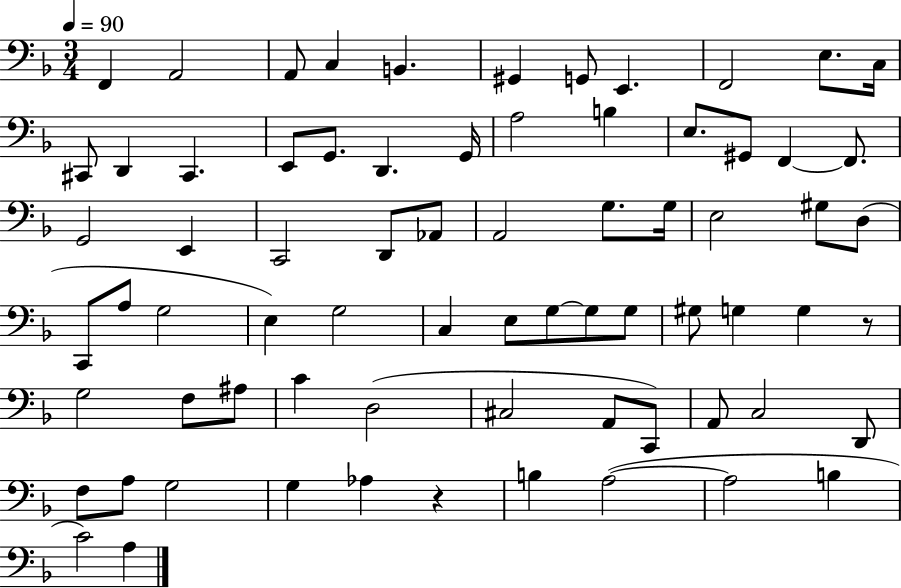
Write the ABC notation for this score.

X:1
T:
M:3/4
L:1/8
Q:1/4=90
K:F clef=bass
F,,2 A,,4 | A,, C,2 =B,,3 | ^G,,2 =G,, E,,3 | F,,4 E,3/2 C,/2 |
^C,, D,,2 ^C,,3 | E,, G,,3/2 D,,3 G,,/2 | A,4 =B,2 | E,3/2 ^G,, F,,2- F,,3/2 |
G,,4 E,,2 | C,,4 D,, _A,, | A,,4 G,3/2 G,/2 | E,4 ^G, (D, |
C,, A, G,4 | E,2) G,4 | C,2 E, G,- G, G, | ^G, =G,2 =G,2 z |
G,4 F, ^A, | C2 (D,4 | ^C,4 A,, =C,,) | A,, C,4 D,, |
F, A, G,4 | G,2 _A,2 z2 | =B,2 (A,4- | A,4 =B,2 |
C4) A,2 |]